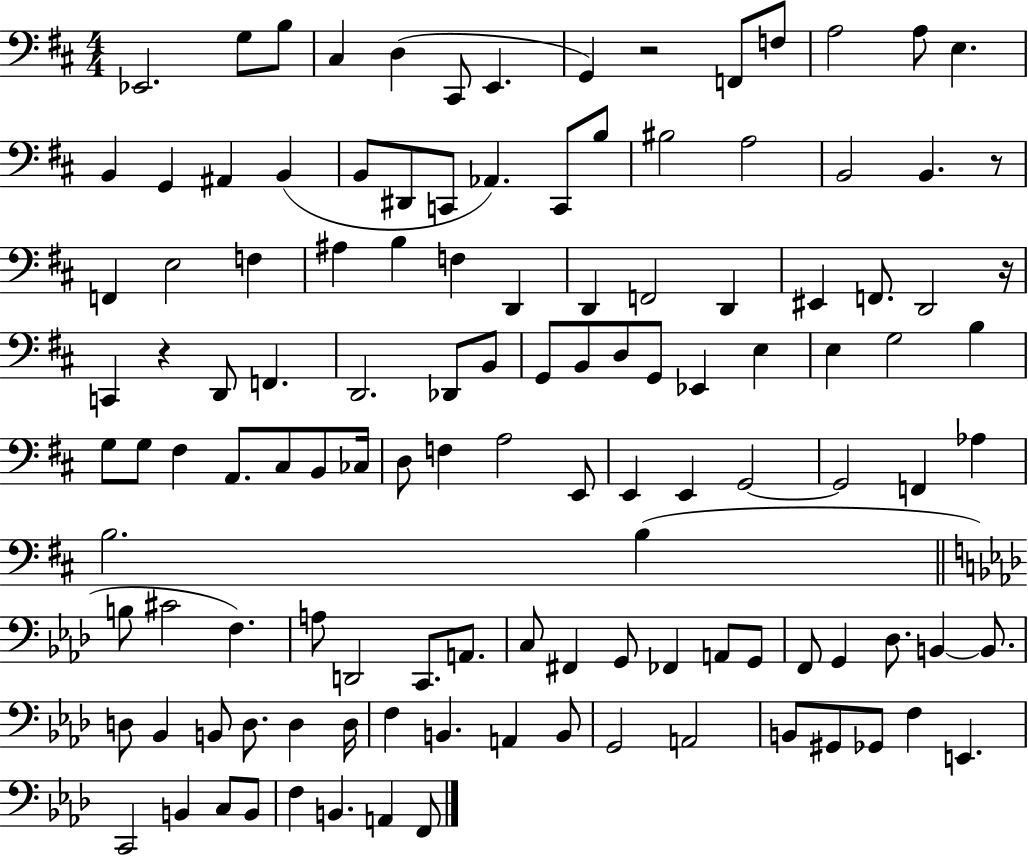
Eb2/h. G3/e B3/e C#3/q D3/q C#2/e E2/q. G2/q R/h F2/e F3/e A3/h A3/e E3/q. B2/q G2/q A#2/q B2/q B2/e D#2/e C2/e Ab2/q. C2/e B3/e B#3/h A3/h B2/h B2/q. R/e F2/q E3/h F3/q A#3/q B3/q F3/q D2/q D2/q F2/h D2/q E#2/q F2/e. D2/h R/s C2/q R/q D2/e F2/q. D2/h. Db2/e B2/e G2/e B2/e D3/e G2/e Eb2/q E3/q E3/q G3/h B3/q G3/e G3/e F#3/q A2/e. C#3/e B2/e Cb3/s D3/e F3/q A3/h E2/e E2/q E2/q G2/h G2/h F2/q Ab3/q B3/h. B3/q B3/e C#4/h F3/q. A3/e D2/h C2/e. A2/e. C3/e F#2/q G2/e Fb2/q A2/e G2/e F2/e G2/q Db3/e. B2/q B2/e. D3/e Bb2/q B2/e D3/e. D3/q D3/s F3/q B2/q. A2/q B2/e G2/h A2/h B2/e G#2/e Gb2/e F3/q E2/q. C2/h B2/q C3/e B2/e F3/q B2/q. A2/q F2/e